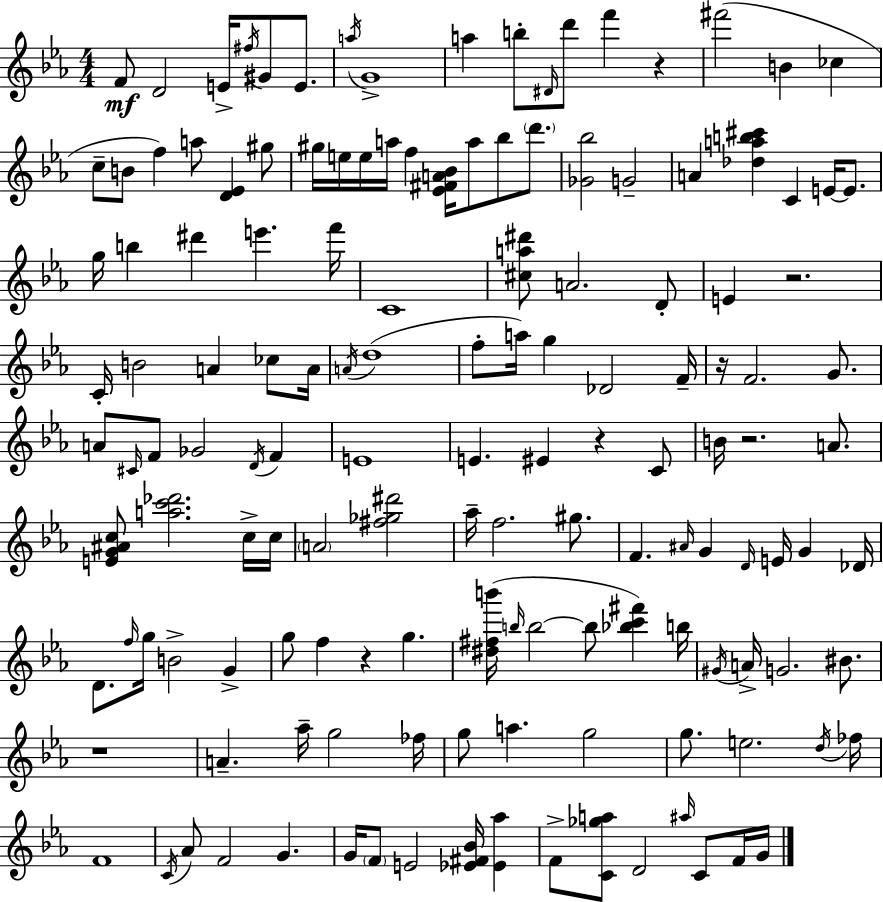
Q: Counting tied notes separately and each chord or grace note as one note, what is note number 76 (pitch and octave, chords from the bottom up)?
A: [A5,C6,Db6]